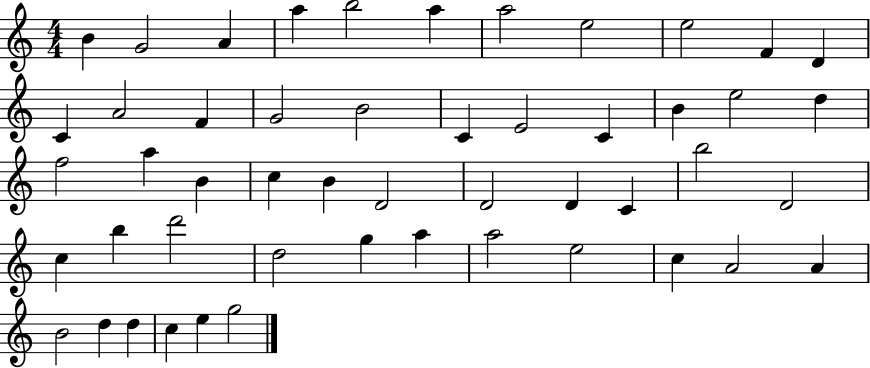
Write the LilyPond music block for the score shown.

{
  \clef treble
  \numericTimeSignature
  \time 4/4
  \key c \major
  b'4 g'2 a'4 | a''4 b''2 a''4 | a''2 e''2 | e''2 f'4 d'4 | \break c'4 a'2 f'4 | g'2 b'2 | c'4 e'2 c'4 | b'4 e''2 d''4 | \break f''2 a''4 b'4 | c''4 b'4 d'2 | d'2 d'4 c'4 | b''2 d'2 | \break c''4 b''4 d'''2 | d''2 g''4 a''4 | a''2 e''2 | c''4 a'2 a'4 | \break b'2 d''4 d''4 | c''4 e''4 g''2 | \bar "|."
}